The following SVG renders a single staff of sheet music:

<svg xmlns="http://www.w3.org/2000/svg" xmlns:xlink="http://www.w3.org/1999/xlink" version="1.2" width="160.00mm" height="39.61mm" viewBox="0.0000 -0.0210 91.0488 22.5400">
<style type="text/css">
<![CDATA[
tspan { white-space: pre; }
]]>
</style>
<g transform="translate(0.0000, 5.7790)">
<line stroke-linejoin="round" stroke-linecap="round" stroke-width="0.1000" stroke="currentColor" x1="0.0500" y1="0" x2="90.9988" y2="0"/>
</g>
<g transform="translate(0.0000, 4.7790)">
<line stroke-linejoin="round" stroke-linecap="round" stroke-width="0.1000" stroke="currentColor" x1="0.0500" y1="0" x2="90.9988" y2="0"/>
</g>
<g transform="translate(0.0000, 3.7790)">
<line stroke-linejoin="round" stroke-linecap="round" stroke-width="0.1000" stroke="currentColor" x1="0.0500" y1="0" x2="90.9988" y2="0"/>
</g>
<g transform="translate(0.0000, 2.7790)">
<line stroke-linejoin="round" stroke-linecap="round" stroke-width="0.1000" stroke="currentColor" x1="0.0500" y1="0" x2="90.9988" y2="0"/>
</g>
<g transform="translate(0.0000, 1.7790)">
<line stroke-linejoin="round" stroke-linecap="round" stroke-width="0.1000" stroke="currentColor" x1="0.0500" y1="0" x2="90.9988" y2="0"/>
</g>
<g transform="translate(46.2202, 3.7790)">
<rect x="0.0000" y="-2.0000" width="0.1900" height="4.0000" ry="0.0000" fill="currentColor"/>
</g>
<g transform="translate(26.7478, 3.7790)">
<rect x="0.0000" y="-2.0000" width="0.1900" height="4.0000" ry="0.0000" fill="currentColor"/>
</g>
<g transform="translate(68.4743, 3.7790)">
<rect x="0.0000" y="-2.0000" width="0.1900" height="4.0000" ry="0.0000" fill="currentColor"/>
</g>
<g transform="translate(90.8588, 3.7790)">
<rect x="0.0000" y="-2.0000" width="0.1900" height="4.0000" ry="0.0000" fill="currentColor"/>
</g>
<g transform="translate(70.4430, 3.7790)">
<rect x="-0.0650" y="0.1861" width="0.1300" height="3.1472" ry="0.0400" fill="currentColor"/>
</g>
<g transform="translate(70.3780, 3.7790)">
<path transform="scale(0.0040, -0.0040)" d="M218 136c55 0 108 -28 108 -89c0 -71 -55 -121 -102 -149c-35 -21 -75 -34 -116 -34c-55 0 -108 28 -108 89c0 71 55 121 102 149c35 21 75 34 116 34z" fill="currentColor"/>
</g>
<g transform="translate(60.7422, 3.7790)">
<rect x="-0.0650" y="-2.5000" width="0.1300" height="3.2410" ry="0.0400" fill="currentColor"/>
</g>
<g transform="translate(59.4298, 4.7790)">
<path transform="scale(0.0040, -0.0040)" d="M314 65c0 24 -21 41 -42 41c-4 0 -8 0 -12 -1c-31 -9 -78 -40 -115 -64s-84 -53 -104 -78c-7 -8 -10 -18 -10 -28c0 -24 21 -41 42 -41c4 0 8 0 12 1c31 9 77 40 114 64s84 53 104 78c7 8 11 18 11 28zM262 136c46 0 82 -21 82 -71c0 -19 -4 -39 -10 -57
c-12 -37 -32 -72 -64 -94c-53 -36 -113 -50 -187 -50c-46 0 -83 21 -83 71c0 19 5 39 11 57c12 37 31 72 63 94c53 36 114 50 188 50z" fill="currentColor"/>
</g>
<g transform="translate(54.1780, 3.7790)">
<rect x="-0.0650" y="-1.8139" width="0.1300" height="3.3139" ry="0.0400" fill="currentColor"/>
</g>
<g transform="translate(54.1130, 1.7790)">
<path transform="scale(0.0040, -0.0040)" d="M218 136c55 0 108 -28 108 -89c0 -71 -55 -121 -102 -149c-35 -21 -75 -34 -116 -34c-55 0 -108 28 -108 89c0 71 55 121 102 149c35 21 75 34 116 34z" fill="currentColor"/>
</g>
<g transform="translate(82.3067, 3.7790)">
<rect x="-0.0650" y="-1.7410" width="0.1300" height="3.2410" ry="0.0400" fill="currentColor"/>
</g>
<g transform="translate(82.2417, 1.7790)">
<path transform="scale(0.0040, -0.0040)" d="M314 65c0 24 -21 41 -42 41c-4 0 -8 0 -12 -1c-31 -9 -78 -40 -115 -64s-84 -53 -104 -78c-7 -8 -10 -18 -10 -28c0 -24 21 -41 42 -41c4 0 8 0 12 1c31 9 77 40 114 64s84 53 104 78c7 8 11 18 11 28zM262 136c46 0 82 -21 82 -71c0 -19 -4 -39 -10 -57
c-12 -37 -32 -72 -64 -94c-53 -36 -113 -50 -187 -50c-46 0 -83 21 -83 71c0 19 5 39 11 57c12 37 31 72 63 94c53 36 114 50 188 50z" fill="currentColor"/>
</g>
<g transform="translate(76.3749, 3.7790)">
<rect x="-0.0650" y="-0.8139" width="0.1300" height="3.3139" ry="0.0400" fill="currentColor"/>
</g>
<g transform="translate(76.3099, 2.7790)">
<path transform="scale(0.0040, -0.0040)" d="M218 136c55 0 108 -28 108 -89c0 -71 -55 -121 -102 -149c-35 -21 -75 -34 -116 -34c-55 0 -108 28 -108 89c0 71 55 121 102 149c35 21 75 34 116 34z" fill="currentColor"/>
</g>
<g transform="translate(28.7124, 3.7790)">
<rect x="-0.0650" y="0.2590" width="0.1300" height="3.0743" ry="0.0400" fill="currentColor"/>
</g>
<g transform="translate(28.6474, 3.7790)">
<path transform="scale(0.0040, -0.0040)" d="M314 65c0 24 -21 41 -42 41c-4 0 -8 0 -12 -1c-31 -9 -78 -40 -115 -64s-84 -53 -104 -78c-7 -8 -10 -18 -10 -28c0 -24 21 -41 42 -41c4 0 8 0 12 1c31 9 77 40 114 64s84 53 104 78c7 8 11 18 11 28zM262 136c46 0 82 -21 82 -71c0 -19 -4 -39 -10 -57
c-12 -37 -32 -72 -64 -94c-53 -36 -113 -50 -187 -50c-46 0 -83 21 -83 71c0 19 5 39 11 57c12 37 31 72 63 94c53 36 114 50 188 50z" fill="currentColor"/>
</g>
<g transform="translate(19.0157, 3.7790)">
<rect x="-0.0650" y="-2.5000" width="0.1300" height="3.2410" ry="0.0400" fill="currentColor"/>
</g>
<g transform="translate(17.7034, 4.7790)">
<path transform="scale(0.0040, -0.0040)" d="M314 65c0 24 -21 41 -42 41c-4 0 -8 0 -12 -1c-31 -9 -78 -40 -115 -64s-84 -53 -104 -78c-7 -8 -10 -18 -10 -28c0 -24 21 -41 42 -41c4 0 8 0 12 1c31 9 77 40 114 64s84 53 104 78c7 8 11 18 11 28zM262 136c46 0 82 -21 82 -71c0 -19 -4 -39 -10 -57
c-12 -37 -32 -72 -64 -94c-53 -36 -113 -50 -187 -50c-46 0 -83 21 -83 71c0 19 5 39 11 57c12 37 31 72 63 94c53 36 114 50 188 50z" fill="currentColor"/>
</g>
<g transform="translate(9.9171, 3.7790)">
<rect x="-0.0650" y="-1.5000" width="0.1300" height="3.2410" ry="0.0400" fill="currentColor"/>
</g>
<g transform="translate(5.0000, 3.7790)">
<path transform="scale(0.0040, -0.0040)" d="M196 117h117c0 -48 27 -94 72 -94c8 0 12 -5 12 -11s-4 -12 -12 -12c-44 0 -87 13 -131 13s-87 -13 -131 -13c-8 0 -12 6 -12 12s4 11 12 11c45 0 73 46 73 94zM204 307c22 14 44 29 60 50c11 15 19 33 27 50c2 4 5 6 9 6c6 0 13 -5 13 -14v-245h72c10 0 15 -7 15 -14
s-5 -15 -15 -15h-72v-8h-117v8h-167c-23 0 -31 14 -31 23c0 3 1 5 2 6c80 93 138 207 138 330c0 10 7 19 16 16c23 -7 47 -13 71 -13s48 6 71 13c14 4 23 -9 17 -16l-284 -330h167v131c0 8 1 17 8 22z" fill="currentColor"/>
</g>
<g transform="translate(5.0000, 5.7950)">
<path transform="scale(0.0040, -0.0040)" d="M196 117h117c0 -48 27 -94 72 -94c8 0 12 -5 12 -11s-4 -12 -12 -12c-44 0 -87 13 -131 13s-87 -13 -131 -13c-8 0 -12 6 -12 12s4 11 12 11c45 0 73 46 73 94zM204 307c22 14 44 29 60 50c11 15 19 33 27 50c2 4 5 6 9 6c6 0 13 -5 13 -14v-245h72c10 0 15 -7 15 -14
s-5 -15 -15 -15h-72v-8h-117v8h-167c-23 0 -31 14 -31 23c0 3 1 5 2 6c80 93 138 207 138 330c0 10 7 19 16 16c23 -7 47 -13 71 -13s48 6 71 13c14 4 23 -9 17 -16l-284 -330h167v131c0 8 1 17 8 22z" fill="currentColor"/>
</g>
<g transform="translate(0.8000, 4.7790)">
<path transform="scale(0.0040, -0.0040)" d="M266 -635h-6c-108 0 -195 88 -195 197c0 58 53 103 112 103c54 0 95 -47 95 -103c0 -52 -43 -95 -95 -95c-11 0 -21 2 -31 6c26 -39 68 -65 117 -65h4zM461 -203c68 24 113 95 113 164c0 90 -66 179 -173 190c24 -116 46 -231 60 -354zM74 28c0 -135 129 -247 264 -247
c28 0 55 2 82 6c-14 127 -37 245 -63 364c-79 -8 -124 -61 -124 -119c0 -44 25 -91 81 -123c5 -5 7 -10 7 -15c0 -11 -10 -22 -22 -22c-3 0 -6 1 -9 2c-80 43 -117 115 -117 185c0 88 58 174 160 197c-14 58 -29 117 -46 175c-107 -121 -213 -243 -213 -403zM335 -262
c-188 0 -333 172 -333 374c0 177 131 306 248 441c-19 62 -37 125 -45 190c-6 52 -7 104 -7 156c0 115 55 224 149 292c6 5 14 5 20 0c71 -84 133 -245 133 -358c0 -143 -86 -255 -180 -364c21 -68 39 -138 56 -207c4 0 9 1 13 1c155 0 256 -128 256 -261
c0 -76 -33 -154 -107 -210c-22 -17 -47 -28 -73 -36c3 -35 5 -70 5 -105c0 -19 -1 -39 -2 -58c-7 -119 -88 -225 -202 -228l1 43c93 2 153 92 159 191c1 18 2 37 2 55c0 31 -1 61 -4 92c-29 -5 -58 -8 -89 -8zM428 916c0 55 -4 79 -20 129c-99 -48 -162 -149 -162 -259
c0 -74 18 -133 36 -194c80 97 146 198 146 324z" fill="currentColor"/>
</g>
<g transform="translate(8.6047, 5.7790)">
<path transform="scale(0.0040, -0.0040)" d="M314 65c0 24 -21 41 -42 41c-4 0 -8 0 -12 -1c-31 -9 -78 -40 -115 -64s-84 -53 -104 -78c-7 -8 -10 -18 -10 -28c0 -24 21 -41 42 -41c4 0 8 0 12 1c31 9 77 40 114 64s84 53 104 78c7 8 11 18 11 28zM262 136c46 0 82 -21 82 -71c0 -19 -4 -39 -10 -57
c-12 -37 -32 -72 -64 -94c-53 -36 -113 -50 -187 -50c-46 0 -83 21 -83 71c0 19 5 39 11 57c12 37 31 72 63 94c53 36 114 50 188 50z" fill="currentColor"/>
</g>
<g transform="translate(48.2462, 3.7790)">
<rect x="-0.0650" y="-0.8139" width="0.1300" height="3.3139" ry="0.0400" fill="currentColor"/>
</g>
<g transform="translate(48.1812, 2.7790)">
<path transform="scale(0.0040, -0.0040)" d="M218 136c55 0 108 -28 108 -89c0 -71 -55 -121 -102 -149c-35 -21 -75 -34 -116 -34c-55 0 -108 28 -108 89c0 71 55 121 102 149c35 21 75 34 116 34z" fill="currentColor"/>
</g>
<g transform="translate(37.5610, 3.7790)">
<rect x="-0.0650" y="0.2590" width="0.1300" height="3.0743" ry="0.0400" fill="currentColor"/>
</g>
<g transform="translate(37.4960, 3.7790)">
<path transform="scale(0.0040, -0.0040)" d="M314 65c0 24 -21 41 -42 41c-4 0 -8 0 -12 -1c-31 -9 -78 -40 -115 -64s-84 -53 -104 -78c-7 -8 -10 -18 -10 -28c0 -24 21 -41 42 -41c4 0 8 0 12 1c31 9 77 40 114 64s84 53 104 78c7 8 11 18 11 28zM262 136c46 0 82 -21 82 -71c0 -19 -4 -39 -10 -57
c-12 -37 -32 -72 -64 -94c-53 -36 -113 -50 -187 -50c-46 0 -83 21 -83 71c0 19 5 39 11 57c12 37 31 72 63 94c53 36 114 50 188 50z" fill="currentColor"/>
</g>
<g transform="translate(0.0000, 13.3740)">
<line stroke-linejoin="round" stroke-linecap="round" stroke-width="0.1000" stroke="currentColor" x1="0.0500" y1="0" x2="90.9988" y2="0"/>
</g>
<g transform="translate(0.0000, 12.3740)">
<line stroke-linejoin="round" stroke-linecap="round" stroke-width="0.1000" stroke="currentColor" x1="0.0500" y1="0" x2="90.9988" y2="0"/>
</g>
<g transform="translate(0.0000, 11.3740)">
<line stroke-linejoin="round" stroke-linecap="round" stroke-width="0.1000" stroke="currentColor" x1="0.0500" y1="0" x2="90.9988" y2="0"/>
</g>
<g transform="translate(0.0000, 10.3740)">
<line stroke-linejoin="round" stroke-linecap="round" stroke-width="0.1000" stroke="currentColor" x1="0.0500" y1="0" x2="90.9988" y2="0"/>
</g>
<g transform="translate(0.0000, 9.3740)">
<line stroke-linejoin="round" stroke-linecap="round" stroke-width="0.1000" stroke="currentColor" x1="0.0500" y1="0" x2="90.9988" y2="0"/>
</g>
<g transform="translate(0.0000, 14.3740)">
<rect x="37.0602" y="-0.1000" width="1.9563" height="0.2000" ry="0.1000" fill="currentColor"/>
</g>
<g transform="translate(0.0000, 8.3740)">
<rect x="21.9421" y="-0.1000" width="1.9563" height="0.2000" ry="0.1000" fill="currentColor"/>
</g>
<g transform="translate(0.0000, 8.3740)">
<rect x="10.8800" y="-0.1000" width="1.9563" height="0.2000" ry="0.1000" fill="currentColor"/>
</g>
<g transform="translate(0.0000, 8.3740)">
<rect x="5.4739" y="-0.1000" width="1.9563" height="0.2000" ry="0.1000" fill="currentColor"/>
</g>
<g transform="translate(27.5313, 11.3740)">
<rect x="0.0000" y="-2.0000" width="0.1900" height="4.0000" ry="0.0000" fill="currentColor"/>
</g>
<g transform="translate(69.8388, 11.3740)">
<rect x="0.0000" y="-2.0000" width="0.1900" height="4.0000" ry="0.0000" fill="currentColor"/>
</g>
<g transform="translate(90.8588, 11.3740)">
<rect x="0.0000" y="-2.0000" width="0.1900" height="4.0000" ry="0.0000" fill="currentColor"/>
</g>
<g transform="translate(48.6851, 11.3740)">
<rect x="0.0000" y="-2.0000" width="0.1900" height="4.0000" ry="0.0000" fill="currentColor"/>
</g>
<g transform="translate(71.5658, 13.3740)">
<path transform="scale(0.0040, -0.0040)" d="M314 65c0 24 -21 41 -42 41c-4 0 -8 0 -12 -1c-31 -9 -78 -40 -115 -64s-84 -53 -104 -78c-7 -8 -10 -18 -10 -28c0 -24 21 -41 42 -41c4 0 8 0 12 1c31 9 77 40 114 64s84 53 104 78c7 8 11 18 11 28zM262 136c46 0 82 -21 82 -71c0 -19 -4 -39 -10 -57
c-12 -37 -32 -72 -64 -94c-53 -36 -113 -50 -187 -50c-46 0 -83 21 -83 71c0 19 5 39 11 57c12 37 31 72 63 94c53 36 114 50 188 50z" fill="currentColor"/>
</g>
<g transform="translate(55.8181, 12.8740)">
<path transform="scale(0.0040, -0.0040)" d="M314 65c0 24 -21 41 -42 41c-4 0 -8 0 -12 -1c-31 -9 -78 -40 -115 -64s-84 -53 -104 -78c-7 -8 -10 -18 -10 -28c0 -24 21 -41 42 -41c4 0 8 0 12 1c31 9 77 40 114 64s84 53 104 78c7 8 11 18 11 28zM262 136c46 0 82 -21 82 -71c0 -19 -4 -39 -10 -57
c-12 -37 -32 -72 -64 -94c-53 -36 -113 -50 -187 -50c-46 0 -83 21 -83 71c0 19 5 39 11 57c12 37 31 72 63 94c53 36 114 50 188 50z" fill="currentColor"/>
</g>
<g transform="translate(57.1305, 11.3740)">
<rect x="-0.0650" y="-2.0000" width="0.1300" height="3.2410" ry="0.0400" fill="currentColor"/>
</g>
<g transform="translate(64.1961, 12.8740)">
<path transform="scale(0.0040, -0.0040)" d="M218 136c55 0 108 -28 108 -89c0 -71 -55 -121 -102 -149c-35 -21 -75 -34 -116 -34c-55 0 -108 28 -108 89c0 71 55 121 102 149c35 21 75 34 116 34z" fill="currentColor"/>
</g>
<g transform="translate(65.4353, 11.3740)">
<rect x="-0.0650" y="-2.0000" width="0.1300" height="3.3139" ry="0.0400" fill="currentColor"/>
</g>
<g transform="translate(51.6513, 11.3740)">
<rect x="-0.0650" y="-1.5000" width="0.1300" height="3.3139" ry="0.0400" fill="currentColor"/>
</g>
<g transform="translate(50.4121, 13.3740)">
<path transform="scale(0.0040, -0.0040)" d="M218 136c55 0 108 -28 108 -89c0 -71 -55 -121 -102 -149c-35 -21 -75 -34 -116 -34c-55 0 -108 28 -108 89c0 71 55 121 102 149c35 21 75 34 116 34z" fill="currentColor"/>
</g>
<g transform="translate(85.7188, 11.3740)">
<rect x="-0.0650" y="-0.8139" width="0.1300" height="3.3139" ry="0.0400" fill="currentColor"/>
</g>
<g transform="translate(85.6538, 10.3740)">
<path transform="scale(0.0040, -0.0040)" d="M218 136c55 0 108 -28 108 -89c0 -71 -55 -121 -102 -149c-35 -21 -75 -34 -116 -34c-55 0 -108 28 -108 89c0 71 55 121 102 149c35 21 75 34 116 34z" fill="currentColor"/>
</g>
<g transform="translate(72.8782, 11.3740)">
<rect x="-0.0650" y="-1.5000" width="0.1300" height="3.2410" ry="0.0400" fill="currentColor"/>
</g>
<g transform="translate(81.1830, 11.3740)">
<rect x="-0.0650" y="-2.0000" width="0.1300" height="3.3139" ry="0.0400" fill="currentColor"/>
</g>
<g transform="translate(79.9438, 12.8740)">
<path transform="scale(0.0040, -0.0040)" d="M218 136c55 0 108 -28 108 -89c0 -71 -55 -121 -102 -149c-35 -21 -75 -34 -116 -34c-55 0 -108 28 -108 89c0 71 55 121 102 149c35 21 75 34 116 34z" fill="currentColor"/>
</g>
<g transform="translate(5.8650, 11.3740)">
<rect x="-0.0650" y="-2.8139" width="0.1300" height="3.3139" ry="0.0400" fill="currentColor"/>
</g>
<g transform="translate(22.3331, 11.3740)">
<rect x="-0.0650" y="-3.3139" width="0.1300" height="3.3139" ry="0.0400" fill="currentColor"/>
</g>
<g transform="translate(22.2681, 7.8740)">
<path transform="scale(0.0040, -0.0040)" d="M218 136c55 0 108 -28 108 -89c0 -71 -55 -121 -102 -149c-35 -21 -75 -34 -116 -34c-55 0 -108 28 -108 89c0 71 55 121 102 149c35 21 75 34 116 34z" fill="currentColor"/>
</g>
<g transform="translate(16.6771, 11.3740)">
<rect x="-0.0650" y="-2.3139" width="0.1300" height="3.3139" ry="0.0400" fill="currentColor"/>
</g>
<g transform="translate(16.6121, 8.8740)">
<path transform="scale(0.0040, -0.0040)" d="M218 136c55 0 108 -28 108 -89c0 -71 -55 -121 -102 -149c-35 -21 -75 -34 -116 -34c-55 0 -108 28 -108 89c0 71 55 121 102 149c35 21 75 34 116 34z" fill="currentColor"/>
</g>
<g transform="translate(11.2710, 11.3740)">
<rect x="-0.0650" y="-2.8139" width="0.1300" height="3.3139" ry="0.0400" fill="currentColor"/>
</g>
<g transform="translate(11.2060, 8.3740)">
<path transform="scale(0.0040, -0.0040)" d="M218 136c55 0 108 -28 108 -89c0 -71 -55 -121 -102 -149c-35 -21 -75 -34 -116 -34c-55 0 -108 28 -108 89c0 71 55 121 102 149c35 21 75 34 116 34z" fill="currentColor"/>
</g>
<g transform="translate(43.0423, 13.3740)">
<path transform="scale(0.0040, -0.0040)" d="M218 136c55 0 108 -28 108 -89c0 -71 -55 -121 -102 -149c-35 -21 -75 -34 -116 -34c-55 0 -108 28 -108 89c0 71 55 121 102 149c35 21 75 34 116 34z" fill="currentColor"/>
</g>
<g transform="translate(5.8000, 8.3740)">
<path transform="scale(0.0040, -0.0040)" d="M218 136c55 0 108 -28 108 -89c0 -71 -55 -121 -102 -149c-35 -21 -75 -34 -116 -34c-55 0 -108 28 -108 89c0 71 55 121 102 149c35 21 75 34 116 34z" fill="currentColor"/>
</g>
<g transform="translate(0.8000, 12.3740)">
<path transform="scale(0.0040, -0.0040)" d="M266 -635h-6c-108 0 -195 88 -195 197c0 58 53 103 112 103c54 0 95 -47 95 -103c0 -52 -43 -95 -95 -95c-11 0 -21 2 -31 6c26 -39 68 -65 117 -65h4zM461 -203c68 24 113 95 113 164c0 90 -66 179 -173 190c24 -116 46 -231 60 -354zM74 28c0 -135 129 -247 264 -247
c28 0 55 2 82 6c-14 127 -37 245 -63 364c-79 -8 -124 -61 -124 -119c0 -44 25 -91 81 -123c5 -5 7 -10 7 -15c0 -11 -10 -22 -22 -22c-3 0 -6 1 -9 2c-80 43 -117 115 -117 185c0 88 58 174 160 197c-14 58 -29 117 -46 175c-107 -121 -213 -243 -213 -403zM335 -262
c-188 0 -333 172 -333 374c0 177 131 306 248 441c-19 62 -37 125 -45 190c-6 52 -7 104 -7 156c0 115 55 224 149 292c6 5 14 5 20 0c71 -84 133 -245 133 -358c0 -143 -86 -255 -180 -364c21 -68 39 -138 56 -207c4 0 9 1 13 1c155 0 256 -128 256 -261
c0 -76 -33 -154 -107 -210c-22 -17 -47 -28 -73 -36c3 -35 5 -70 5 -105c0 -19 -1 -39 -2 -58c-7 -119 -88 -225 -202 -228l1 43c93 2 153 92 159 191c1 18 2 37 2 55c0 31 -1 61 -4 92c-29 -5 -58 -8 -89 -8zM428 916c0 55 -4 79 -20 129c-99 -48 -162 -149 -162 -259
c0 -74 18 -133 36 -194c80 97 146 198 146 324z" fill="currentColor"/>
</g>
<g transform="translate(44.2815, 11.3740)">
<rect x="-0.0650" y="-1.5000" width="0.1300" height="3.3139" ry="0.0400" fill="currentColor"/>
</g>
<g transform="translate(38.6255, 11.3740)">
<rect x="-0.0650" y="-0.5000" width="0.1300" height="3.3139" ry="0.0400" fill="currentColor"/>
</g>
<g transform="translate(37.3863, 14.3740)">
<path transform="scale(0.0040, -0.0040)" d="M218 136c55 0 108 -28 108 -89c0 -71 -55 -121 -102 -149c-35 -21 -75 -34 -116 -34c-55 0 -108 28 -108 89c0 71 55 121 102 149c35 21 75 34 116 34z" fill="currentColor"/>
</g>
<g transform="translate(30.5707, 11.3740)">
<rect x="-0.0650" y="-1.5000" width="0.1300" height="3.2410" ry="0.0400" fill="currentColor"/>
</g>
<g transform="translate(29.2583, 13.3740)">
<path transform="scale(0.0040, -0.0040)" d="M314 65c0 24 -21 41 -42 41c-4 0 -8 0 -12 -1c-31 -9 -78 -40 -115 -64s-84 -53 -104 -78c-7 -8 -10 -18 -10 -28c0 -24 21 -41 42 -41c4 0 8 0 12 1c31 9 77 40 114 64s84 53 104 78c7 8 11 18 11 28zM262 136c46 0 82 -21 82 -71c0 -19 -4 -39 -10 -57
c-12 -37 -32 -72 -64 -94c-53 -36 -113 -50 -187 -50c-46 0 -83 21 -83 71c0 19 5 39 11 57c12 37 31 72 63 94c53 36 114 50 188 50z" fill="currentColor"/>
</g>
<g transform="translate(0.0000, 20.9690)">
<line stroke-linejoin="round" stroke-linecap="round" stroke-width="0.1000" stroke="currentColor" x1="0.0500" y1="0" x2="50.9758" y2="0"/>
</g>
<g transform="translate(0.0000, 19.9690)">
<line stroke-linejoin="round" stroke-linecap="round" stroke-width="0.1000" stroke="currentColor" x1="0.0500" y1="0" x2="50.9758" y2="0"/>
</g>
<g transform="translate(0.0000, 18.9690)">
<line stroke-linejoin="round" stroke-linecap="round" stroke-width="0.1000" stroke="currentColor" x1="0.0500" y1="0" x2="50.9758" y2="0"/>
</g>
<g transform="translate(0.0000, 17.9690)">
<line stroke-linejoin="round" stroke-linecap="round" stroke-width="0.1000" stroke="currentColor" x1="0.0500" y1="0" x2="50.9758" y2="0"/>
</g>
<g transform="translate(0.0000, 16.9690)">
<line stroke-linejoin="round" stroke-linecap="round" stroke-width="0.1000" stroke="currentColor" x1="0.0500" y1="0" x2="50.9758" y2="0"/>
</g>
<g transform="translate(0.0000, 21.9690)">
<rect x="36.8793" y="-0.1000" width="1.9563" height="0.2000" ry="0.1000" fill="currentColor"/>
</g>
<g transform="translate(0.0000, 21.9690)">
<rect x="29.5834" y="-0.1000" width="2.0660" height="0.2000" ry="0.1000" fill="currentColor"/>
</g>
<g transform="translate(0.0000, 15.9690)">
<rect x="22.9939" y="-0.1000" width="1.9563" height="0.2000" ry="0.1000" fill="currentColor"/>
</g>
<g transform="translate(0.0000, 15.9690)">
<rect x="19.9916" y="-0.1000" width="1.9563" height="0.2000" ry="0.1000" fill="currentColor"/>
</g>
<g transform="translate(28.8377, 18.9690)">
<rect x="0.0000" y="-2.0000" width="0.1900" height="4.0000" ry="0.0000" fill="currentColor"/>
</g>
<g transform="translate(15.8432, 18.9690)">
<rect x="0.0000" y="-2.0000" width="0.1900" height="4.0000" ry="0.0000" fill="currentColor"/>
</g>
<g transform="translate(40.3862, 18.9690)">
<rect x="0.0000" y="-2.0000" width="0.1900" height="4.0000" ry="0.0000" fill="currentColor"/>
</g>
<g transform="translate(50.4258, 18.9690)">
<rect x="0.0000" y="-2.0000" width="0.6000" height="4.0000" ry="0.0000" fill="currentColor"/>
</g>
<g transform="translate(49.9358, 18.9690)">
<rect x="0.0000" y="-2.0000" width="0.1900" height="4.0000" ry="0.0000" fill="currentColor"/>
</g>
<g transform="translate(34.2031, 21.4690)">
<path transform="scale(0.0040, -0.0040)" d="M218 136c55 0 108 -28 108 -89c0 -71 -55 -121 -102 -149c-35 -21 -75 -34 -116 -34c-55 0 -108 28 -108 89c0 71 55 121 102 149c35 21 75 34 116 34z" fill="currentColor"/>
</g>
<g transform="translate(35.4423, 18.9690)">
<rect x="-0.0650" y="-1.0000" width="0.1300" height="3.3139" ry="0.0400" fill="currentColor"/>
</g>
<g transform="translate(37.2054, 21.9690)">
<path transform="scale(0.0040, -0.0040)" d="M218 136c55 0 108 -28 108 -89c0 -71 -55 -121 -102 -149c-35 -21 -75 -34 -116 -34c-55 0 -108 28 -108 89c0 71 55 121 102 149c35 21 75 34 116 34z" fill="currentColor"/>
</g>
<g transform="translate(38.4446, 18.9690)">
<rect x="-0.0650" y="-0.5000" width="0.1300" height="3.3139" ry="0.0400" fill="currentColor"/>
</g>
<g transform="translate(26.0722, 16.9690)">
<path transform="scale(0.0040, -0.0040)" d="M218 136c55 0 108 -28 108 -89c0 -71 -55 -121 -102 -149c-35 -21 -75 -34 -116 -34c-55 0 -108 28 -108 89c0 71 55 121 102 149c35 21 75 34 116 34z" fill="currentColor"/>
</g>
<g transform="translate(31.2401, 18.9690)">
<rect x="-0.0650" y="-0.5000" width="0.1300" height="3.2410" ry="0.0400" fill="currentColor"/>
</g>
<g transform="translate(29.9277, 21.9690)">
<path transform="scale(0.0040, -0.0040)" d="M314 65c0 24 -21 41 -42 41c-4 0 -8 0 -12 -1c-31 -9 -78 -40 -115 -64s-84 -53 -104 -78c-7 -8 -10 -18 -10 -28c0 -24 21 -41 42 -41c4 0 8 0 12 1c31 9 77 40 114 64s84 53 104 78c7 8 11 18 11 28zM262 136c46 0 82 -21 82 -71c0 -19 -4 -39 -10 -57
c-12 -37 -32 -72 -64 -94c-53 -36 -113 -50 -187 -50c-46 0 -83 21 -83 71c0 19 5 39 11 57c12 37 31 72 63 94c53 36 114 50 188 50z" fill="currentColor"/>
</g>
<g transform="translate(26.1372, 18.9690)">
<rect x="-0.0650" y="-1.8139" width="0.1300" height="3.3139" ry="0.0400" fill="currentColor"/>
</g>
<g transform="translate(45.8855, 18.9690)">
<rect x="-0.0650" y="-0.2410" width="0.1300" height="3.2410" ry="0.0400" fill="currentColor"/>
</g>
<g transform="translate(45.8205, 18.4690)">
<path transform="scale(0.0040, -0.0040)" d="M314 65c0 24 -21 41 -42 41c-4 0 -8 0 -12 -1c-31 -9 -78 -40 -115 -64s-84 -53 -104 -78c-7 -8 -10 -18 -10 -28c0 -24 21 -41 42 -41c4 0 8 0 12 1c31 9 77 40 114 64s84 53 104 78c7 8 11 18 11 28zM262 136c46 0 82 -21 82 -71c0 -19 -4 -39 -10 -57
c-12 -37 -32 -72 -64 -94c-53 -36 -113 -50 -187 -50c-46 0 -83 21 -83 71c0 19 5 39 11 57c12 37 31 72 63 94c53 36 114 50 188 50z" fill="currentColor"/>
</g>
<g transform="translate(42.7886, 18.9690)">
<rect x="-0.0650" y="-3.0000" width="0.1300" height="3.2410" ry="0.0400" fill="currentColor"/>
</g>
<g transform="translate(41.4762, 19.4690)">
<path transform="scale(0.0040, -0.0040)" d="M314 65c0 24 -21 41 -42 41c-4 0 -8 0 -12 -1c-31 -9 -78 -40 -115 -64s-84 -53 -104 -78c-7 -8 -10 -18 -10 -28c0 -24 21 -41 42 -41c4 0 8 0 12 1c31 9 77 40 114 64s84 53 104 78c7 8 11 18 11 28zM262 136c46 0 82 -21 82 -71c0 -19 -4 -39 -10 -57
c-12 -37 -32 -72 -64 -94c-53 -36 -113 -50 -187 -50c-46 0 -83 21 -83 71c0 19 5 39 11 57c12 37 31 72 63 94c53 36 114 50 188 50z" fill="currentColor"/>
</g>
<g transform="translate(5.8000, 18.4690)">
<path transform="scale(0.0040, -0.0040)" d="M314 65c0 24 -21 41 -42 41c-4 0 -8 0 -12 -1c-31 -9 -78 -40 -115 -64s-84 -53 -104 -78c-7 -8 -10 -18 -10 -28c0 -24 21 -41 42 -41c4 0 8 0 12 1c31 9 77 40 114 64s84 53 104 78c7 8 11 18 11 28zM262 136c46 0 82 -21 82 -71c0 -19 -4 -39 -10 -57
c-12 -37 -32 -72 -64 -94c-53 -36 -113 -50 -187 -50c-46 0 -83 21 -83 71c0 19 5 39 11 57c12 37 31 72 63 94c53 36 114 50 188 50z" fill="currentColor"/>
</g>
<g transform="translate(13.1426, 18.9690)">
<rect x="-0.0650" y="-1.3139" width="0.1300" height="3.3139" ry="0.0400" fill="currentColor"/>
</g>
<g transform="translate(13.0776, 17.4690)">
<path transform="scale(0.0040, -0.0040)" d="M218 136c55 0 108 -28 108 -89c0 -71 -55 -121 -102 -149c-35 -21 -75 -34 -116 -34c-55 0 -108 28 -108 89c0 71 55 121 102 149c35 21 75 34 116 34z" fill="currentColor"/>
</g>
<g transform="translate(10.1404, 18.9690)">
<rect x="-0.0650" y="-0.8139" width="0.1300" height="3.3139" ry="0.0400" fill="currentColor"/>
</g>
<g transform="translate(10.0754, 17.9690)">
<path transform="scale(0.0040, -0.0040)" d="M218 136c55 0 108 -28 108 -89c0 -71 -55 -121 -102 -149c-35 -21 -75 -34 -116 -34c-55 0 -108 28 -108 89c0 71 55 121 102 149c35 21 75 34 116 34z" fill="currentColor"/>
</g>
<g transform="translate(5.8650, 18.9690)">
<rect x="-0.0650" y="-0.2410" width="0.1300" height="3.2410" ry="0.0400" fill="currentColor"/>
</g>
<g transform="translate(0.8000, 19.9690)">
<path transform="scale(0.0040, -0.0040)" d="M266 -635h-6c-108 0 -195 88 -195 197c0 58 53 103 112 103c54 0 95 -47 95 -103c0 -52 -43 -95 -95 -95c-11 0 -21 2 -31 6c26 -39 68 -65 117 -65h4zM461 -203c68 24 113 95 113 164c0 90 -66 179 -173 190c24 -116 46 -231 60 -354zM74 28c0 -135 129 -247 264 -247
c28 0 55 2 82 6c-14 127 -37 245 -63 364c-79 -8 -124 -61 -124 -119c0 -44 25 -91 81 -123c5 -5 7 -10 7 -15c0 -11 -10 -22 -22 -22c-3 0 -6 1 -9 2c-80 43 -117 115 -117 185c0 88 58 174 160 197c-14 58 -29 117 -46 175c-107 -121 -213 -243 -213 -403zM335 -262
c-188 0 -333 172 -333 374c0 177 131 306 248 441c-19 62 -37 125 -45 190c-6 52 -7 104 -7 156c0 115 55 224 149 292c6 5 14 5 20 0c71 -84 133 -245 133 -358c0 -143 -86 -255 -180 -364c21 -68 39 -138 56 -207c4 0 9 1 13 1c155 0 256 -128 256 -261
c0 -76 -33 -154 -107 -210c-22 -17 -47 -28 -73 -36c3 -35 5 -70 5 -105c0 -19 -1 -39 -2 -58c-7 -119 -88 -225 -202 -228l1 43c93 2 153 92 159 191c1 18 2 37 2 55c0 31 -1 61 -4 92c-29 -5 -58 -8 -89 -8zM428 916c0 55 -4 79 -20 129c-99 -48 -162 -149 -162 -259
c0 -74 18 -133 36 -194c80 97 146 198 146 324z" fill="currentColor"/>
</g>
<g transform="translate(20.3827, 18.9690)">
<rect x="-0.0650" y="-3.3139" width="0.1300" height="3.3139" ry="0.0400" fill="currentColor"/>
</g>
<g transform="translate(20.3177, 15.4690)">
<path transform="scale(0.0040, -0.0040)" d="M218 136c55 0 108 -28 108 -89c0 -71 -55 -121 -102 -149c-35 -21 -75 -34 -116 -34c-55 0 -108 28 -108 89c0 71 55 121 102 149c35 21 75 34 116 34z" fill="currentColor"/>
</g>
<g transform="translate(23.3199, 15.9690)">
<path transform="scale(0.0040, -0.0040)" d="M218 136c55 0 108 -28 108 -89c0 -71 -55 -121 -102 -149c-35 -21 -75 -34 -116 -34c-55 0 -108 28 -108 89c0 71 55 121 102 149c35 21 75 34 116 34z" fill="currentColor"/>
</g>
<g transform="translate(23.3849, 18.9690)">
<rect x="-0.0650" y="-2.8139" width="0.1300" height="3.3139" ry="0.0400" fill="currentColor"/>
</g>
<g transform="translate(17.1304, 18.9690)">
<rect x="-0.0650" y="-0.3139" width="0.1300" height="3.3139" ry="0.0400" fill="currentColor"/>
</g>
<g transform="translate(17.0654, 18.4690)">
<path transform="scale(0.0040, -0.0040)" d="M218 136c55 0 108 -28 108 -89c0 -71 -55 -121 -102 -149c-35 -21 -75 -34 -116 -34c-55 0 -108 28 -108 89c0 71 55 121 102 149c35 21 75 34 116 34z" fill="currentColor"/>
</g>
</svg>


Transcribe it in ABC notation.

X:1
T:
M:4/4
L:1/8
K:C
E4 G4 | B4 B4 | d2 f2 G4 | B2 d2 f4 |
a2 a2 g2 b2 | E4 C2 E2 | E2 F4 F2 | E4 F2 d2 |
c4 d2 e2 | c2 b2 a2 f2 | C4 D2 C2 | A4 c4 |]